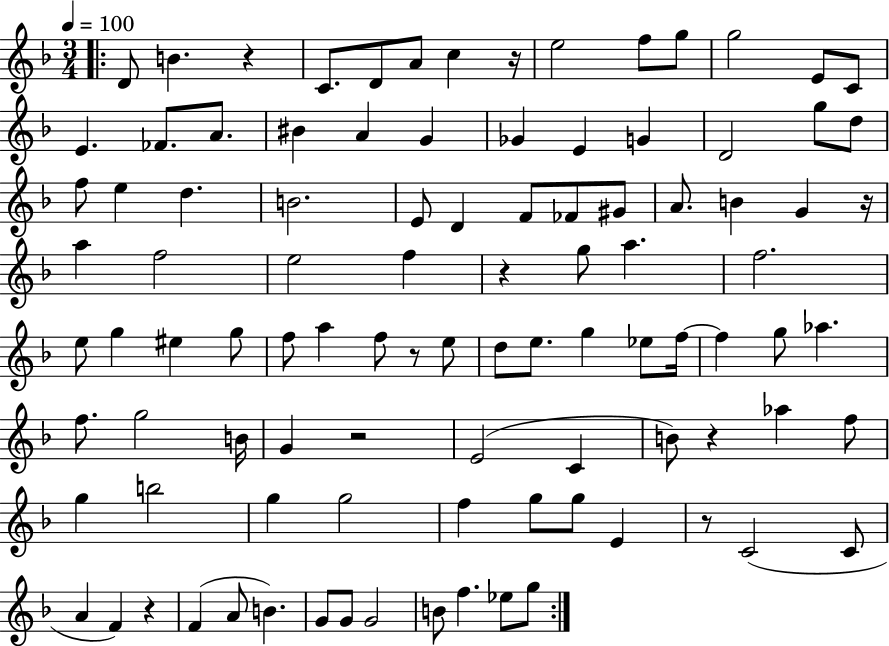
{
  \clef treble
  \numericTimeSignature
  \time 3/4
  \key f \major
  \tempo 4 = 100
  \repeat volta 2 { \bar ".|:" d'8 b'4. r4 | c'8. d'8 a'8 c''4 r16 | e''2 f''8 g''8 | g''2 e'8 c'8 | \break e'4. fes'8. a'8. | bis'4 a'4 g'4 | ges'4 e'4 g'4 | d'2 g''8 d''8 | \break f''8 e''4 d''4. | b'2. | e'8 d'4 f'8 fes'8 gis'8 | a'8. b'4 g'4 r16 | \break a''4 f''2 | e''2 f''4 | r4 g''8 a''4. | f''2. | \break e''8 g''4 eis''4 g''8 | f''8 a''4 f''8 r8 e''8 | d''8 e''8. g''4 ees''8 f''16~ | f''4 g''8 aes''4. | \break f''8. g''2 b'16 | g'4 r2 | e'2( c'4 | b'8) r4 aes''4 f''8 | \break g''4 b''2 | g''4 g''2 | f''4 g''8 g''8 e'4 | r8 c'2( c'8 | \break a'4 f'4) r4 | f'4( a'8 b'4.) | g'8 g'8 g'2 | b'8 f''4. ees''8 g''8 | \break }
}